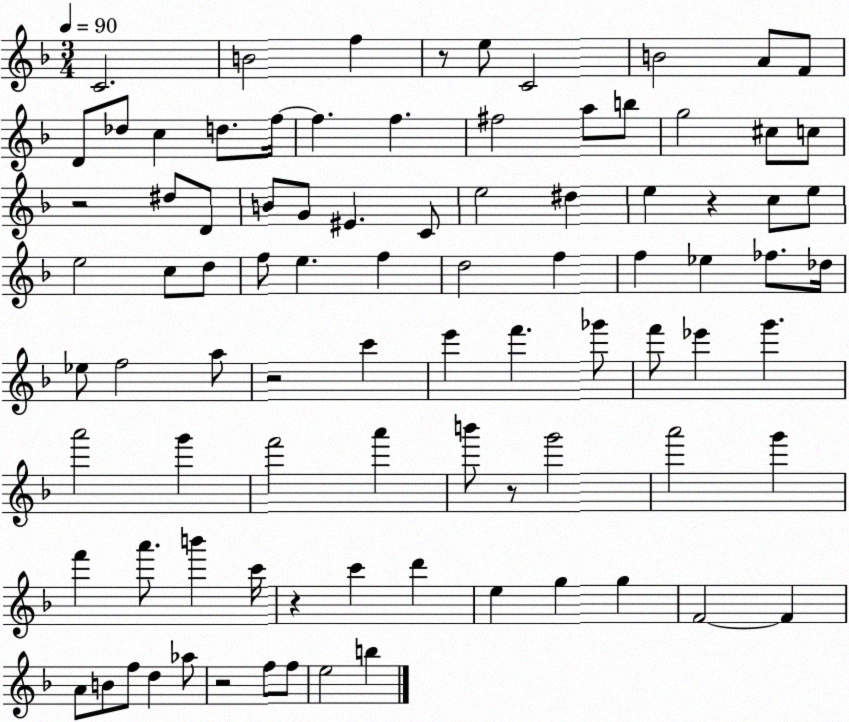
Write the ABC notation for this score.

X:1
T:
M:3/4
L:1/8
Q:1/4=90
K:F
C6 | =B4 f2 | z e C4 | =B4 A F |
D _d c2 =d3/2 f/2- | f3 f3 | ^f4 a =b | g4 ^c =c |
z4 ^d =D | =B G ^E3 C | e4 ^d2 | e2 z2 c e |
e4 c d | f e3 f2 | d4 f2 | f2 _e2 _f3/2 _d/2 |
_e f4 a | z4 c'2 | e'2 f'3 _g' | f' _e'2 g'3 |
a'4 g'2 | f'4 a'2 | =b' z g'4 | a'4 g'2 |
f'2 a'3/2 =b'2 c'/2 | z2 c'2 d'2 | e2 g2 g2 | F4- F2 |
A =B f d2 _a | z4 f f | e4 =b2 |]